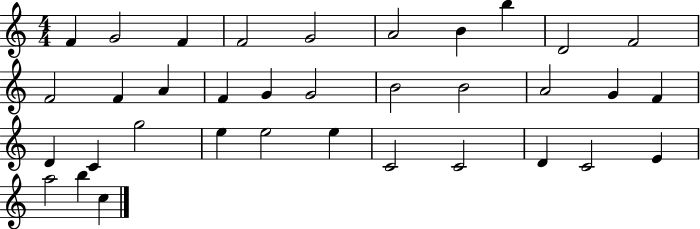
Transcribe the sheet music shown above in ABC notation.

X:1
T:
M:4/4
L:1/8
K:C
F2 G4 F2 | F4 G4 | A4 B2 b2 | D4 F4 |
F4 F2 A2 | F2 G2 G4 | B4 B4 | A4 G2 F2 |
D2 C2 g4 | e2 e4 e2 | C4 C4 | D2 C4 E2 |
a4 b2 c2 |]